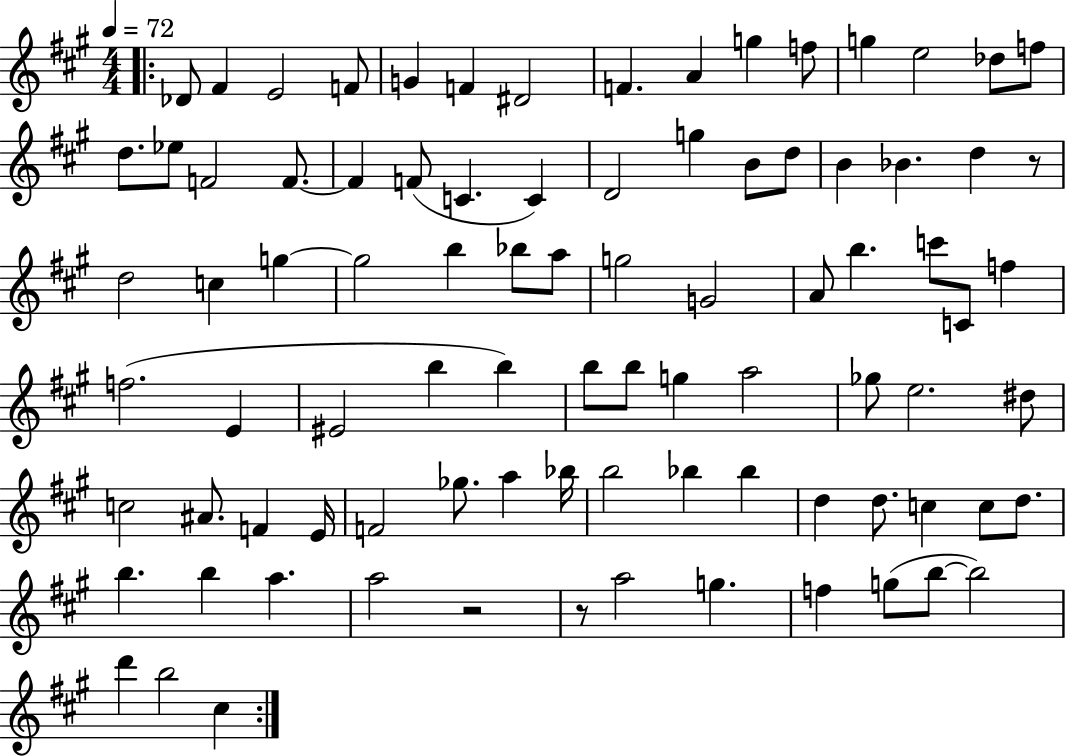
{
  \clef treble
  \numericTimeSignature
  \time 4/4
  \key a \major
  \tempo 4 = 72
  \repeat volta 2 { \bar ".|:" des'8 fis'4 e'2 f'8 | g'4 f'4 dis'2 | f'4. a'4 g''4 f''8 | g''4 e''2 des''8 f''8 | \break d''8. ees''8 f'2 f'8.~ | f'4 f'8( c'4. c'4) | d'2 g''4 b'8 d''8 | b'4 bes'4. d''4 r8 | \break d''2 c''4 g''4~ | g''2 b''4 bes''8 a''8 | g''2 g'2 | a'8 b''4. c'''8 c'8 f''4 | \break f''2.( e'4 | eis'2 b''4 b''4) | b''8 b''8 g''4 a''2 | ges''8 e''2. dis''8 | \break c''2 ais'8. f'4 e'16 | f'2 ges''8. a''4 bes''16 | b''2 bes''4 bes''4 | d''4 d''8. c''4 c''8 d''8. | \break b''4. b''4 a''4. | a''2 r2 | r8 a''2 g''4. | f''4 g''8( b''8~ b''2) | \break d'''4 b''2 cis''4 | }
}